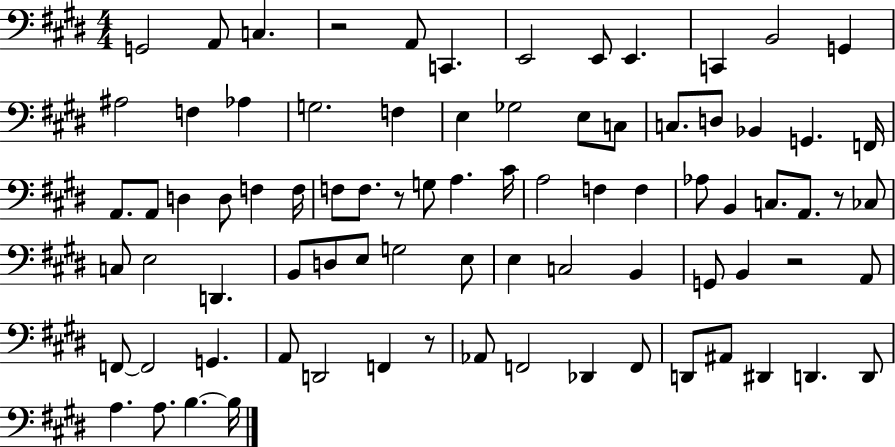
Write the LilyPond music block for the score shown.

{
  \clef bass
  \numericTimeSignature
  \time 4/4
  \key e \major
  g,2 a,8 c4. | r2 a,8 c,4. | e,2 e,8 e,4. | c,4 b,2 g,4 | \break ais2 f4 aes4 | g2. f4 | e4 ges2 e8 c8 | c8. d8 bes,4 g,4. f,16 | \break a,8. a,8 d4 d8 f4 f16 | f8 f8. r8 g8 a4. cis'16 | a2 f4 f4 | aes8 b,4 c8. a,8. r8 ces8 | \break c8 e2 d,4. | b,8 d8 e8 g2 e8 | e4 c2 b,4 | g,8 b,4 r2 a,8 | \break f,8~ f,2 g,4. | a,8 d,2 f,4 r8 | aes,8 f,2 des,4 f,8 | d,8 ais,8 dis,4 d,4. d,8 | \break a4. a8. b4.~ b16 | \bar "|."
}